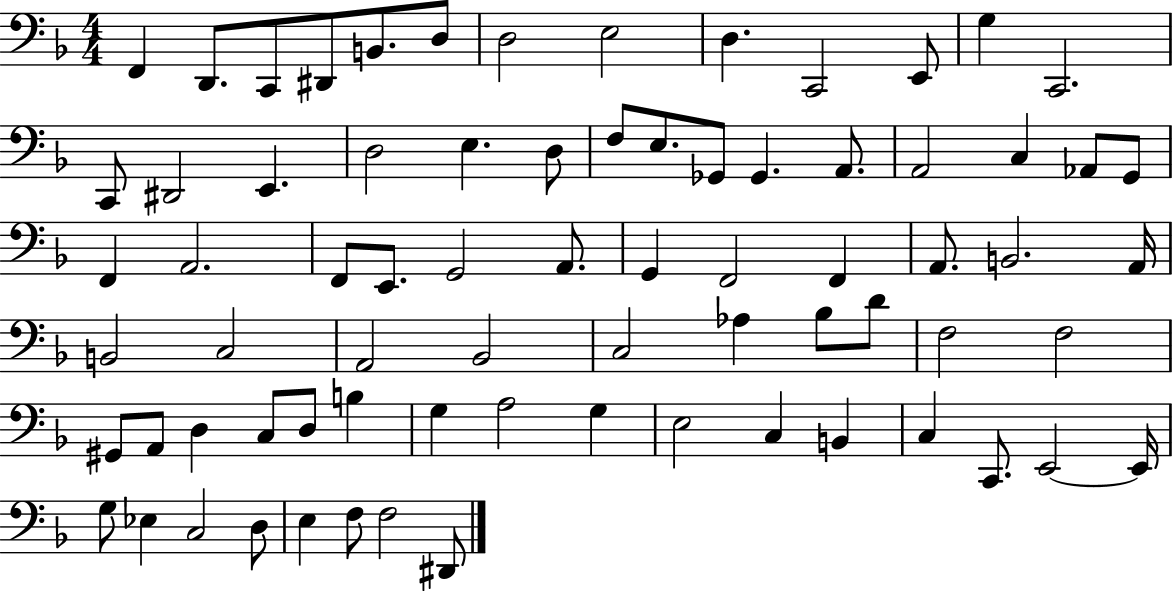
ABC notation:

X:1
T:
M:4/4
L:1/8
K:F clef=bass
F,,2 D,,3/2 C,, ^D,, =B,,3/2 =D, | D,4 E,4 | D,3 C,,4 E,, | G,2 C,,6 |
C,, ^D,,4 E,,3 | D,4 E,3 D, | F, E,3/2 _G,, _G,,3 A,,3/2 | A,,4 C,2 _A,, G,, |
F,,2 A,,6 | F,, E,,3/2 G,,4 A,,3/2 | G,,2 F,,4 F,,2 | A,,3/2 =B,,6 A,,/2 |
=B,,4 C,4 | A,,4 B,,4 | C,4 _A,2 B, D | F,4 F,4 |
^G,, A,, D,2 C, D, =B,2 | G,2 A,4 G,2 | E,4 C,2 =B,,2 | C,2 C,,3/2 E,,4- E,,/2 |
G, _E,2 C,4 D, | E,2 F, F,4 ^D,, |]